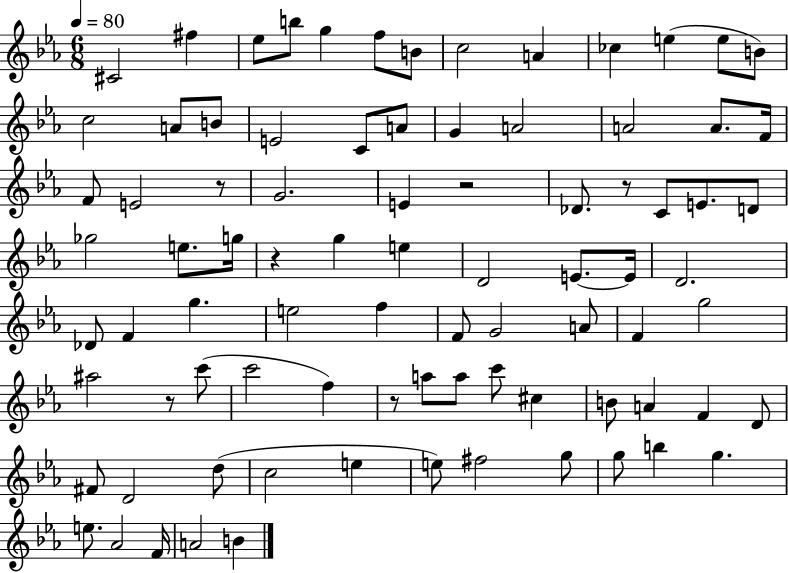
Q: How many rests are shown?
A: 6